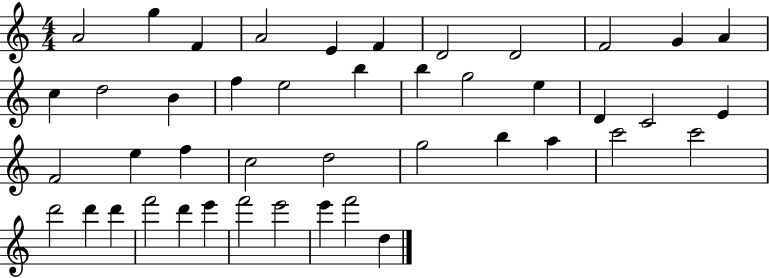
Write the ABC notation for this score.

X:1
T:
M:4/4
L:1/8
K:C
A4 g2 F2 | A4 E2 F2 | D4 D4 | F4 G2 A2 |
c2 d4 B2 | f2 e4 b2 | b2 g4 e2 | D2 C4 E2 |
F4 e2 f2 | c4 d4 | g4 b2 a2 | c'4 c'4 |
d'4 d'2 d'2 | f'4 d'2 e'2 | f'4 e'4 | e'2 f'4 d2 |]